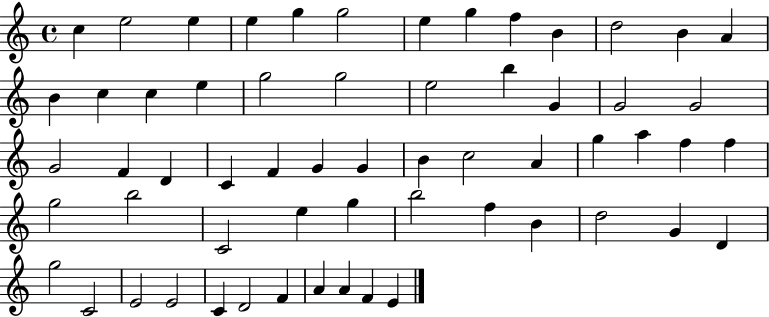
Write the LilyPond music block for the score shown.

{
  \clef treble
  \time 4/4
  \defaultTimeSignature
  \key c \major
  c''4 e''2 e''4 | e''4 g''4 g''2 | e''4 g''4 f''4 b'4 | d''2 b'4 a'4 | \break b'4 c''4 c''4 e''4 | g''2 g''2 | e''2 b''4 g'4 | g'2 g'2 | \break g'2 f'4 d'4 | c'4 f'4 g'4 g'4 | b'4 c''2 a'4 | g''4 a''4 f''4 f''4 | \break g''2 b''2 | c'2 e''4 g''4 | b''2 f''4 b'4 | d''2 g'4 d'4 | \break g''2 c'2 | e'2 e'2 | c'4 d'2 f'4 | a'4 a'4 f'4 e'4 | \break \bar "|."
}